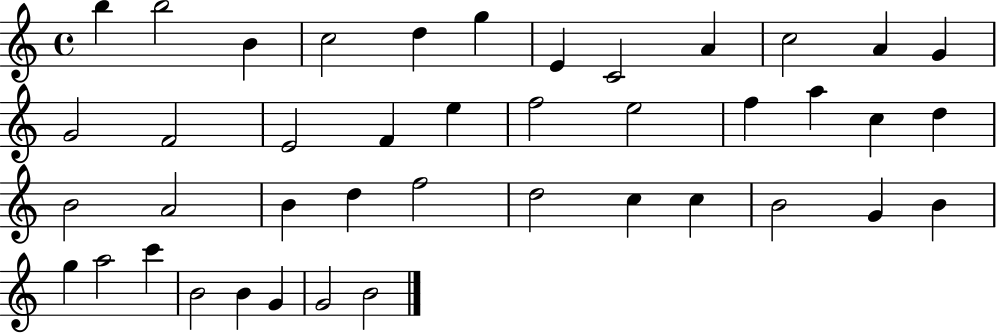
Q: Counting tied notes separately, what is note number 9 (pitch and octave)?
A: A4